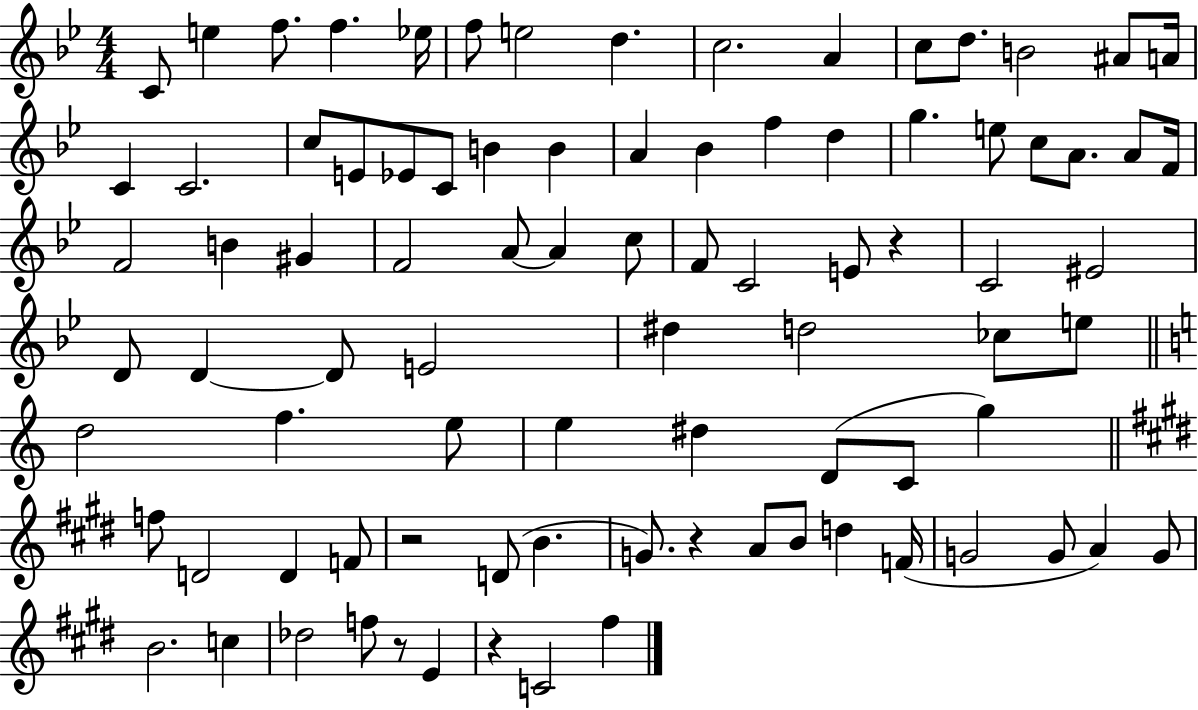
C4/e E5/q F5/e. F5/q. Eb5/s F5/e E5/h D5/q. C5/h. A4/q C5/e D5/e. B4/h A#4/e A4/s C4/q C4/h. C5/e E4/e Eb4/e C4/e B4/q B4/q A4/q Bb4/q F5/q D5/q G5/q. E5/e C5/e A4/e. A4/e F4/s F4/h B4/q G#4/q F4/h A4/e A4/q C5/e F4/e C4/h E4/e R/q C4/h E#4/h D4/e D4/q D4/e E4/h D#5/q D5/h Cb5/e E5/e D5/h F5/q. E5/e E5/q D#5/q D4/e C4/e G5/q F5/e D4/h D4/q F4/e R/h D4/e B4/q. G4/e. R/q A4/e B4/e D5/q F4/s G4/h G4/e A4/q G4/e B4/h. C5/q Db5/h F5/e R/e E4/q R/q C4/h F#5/q